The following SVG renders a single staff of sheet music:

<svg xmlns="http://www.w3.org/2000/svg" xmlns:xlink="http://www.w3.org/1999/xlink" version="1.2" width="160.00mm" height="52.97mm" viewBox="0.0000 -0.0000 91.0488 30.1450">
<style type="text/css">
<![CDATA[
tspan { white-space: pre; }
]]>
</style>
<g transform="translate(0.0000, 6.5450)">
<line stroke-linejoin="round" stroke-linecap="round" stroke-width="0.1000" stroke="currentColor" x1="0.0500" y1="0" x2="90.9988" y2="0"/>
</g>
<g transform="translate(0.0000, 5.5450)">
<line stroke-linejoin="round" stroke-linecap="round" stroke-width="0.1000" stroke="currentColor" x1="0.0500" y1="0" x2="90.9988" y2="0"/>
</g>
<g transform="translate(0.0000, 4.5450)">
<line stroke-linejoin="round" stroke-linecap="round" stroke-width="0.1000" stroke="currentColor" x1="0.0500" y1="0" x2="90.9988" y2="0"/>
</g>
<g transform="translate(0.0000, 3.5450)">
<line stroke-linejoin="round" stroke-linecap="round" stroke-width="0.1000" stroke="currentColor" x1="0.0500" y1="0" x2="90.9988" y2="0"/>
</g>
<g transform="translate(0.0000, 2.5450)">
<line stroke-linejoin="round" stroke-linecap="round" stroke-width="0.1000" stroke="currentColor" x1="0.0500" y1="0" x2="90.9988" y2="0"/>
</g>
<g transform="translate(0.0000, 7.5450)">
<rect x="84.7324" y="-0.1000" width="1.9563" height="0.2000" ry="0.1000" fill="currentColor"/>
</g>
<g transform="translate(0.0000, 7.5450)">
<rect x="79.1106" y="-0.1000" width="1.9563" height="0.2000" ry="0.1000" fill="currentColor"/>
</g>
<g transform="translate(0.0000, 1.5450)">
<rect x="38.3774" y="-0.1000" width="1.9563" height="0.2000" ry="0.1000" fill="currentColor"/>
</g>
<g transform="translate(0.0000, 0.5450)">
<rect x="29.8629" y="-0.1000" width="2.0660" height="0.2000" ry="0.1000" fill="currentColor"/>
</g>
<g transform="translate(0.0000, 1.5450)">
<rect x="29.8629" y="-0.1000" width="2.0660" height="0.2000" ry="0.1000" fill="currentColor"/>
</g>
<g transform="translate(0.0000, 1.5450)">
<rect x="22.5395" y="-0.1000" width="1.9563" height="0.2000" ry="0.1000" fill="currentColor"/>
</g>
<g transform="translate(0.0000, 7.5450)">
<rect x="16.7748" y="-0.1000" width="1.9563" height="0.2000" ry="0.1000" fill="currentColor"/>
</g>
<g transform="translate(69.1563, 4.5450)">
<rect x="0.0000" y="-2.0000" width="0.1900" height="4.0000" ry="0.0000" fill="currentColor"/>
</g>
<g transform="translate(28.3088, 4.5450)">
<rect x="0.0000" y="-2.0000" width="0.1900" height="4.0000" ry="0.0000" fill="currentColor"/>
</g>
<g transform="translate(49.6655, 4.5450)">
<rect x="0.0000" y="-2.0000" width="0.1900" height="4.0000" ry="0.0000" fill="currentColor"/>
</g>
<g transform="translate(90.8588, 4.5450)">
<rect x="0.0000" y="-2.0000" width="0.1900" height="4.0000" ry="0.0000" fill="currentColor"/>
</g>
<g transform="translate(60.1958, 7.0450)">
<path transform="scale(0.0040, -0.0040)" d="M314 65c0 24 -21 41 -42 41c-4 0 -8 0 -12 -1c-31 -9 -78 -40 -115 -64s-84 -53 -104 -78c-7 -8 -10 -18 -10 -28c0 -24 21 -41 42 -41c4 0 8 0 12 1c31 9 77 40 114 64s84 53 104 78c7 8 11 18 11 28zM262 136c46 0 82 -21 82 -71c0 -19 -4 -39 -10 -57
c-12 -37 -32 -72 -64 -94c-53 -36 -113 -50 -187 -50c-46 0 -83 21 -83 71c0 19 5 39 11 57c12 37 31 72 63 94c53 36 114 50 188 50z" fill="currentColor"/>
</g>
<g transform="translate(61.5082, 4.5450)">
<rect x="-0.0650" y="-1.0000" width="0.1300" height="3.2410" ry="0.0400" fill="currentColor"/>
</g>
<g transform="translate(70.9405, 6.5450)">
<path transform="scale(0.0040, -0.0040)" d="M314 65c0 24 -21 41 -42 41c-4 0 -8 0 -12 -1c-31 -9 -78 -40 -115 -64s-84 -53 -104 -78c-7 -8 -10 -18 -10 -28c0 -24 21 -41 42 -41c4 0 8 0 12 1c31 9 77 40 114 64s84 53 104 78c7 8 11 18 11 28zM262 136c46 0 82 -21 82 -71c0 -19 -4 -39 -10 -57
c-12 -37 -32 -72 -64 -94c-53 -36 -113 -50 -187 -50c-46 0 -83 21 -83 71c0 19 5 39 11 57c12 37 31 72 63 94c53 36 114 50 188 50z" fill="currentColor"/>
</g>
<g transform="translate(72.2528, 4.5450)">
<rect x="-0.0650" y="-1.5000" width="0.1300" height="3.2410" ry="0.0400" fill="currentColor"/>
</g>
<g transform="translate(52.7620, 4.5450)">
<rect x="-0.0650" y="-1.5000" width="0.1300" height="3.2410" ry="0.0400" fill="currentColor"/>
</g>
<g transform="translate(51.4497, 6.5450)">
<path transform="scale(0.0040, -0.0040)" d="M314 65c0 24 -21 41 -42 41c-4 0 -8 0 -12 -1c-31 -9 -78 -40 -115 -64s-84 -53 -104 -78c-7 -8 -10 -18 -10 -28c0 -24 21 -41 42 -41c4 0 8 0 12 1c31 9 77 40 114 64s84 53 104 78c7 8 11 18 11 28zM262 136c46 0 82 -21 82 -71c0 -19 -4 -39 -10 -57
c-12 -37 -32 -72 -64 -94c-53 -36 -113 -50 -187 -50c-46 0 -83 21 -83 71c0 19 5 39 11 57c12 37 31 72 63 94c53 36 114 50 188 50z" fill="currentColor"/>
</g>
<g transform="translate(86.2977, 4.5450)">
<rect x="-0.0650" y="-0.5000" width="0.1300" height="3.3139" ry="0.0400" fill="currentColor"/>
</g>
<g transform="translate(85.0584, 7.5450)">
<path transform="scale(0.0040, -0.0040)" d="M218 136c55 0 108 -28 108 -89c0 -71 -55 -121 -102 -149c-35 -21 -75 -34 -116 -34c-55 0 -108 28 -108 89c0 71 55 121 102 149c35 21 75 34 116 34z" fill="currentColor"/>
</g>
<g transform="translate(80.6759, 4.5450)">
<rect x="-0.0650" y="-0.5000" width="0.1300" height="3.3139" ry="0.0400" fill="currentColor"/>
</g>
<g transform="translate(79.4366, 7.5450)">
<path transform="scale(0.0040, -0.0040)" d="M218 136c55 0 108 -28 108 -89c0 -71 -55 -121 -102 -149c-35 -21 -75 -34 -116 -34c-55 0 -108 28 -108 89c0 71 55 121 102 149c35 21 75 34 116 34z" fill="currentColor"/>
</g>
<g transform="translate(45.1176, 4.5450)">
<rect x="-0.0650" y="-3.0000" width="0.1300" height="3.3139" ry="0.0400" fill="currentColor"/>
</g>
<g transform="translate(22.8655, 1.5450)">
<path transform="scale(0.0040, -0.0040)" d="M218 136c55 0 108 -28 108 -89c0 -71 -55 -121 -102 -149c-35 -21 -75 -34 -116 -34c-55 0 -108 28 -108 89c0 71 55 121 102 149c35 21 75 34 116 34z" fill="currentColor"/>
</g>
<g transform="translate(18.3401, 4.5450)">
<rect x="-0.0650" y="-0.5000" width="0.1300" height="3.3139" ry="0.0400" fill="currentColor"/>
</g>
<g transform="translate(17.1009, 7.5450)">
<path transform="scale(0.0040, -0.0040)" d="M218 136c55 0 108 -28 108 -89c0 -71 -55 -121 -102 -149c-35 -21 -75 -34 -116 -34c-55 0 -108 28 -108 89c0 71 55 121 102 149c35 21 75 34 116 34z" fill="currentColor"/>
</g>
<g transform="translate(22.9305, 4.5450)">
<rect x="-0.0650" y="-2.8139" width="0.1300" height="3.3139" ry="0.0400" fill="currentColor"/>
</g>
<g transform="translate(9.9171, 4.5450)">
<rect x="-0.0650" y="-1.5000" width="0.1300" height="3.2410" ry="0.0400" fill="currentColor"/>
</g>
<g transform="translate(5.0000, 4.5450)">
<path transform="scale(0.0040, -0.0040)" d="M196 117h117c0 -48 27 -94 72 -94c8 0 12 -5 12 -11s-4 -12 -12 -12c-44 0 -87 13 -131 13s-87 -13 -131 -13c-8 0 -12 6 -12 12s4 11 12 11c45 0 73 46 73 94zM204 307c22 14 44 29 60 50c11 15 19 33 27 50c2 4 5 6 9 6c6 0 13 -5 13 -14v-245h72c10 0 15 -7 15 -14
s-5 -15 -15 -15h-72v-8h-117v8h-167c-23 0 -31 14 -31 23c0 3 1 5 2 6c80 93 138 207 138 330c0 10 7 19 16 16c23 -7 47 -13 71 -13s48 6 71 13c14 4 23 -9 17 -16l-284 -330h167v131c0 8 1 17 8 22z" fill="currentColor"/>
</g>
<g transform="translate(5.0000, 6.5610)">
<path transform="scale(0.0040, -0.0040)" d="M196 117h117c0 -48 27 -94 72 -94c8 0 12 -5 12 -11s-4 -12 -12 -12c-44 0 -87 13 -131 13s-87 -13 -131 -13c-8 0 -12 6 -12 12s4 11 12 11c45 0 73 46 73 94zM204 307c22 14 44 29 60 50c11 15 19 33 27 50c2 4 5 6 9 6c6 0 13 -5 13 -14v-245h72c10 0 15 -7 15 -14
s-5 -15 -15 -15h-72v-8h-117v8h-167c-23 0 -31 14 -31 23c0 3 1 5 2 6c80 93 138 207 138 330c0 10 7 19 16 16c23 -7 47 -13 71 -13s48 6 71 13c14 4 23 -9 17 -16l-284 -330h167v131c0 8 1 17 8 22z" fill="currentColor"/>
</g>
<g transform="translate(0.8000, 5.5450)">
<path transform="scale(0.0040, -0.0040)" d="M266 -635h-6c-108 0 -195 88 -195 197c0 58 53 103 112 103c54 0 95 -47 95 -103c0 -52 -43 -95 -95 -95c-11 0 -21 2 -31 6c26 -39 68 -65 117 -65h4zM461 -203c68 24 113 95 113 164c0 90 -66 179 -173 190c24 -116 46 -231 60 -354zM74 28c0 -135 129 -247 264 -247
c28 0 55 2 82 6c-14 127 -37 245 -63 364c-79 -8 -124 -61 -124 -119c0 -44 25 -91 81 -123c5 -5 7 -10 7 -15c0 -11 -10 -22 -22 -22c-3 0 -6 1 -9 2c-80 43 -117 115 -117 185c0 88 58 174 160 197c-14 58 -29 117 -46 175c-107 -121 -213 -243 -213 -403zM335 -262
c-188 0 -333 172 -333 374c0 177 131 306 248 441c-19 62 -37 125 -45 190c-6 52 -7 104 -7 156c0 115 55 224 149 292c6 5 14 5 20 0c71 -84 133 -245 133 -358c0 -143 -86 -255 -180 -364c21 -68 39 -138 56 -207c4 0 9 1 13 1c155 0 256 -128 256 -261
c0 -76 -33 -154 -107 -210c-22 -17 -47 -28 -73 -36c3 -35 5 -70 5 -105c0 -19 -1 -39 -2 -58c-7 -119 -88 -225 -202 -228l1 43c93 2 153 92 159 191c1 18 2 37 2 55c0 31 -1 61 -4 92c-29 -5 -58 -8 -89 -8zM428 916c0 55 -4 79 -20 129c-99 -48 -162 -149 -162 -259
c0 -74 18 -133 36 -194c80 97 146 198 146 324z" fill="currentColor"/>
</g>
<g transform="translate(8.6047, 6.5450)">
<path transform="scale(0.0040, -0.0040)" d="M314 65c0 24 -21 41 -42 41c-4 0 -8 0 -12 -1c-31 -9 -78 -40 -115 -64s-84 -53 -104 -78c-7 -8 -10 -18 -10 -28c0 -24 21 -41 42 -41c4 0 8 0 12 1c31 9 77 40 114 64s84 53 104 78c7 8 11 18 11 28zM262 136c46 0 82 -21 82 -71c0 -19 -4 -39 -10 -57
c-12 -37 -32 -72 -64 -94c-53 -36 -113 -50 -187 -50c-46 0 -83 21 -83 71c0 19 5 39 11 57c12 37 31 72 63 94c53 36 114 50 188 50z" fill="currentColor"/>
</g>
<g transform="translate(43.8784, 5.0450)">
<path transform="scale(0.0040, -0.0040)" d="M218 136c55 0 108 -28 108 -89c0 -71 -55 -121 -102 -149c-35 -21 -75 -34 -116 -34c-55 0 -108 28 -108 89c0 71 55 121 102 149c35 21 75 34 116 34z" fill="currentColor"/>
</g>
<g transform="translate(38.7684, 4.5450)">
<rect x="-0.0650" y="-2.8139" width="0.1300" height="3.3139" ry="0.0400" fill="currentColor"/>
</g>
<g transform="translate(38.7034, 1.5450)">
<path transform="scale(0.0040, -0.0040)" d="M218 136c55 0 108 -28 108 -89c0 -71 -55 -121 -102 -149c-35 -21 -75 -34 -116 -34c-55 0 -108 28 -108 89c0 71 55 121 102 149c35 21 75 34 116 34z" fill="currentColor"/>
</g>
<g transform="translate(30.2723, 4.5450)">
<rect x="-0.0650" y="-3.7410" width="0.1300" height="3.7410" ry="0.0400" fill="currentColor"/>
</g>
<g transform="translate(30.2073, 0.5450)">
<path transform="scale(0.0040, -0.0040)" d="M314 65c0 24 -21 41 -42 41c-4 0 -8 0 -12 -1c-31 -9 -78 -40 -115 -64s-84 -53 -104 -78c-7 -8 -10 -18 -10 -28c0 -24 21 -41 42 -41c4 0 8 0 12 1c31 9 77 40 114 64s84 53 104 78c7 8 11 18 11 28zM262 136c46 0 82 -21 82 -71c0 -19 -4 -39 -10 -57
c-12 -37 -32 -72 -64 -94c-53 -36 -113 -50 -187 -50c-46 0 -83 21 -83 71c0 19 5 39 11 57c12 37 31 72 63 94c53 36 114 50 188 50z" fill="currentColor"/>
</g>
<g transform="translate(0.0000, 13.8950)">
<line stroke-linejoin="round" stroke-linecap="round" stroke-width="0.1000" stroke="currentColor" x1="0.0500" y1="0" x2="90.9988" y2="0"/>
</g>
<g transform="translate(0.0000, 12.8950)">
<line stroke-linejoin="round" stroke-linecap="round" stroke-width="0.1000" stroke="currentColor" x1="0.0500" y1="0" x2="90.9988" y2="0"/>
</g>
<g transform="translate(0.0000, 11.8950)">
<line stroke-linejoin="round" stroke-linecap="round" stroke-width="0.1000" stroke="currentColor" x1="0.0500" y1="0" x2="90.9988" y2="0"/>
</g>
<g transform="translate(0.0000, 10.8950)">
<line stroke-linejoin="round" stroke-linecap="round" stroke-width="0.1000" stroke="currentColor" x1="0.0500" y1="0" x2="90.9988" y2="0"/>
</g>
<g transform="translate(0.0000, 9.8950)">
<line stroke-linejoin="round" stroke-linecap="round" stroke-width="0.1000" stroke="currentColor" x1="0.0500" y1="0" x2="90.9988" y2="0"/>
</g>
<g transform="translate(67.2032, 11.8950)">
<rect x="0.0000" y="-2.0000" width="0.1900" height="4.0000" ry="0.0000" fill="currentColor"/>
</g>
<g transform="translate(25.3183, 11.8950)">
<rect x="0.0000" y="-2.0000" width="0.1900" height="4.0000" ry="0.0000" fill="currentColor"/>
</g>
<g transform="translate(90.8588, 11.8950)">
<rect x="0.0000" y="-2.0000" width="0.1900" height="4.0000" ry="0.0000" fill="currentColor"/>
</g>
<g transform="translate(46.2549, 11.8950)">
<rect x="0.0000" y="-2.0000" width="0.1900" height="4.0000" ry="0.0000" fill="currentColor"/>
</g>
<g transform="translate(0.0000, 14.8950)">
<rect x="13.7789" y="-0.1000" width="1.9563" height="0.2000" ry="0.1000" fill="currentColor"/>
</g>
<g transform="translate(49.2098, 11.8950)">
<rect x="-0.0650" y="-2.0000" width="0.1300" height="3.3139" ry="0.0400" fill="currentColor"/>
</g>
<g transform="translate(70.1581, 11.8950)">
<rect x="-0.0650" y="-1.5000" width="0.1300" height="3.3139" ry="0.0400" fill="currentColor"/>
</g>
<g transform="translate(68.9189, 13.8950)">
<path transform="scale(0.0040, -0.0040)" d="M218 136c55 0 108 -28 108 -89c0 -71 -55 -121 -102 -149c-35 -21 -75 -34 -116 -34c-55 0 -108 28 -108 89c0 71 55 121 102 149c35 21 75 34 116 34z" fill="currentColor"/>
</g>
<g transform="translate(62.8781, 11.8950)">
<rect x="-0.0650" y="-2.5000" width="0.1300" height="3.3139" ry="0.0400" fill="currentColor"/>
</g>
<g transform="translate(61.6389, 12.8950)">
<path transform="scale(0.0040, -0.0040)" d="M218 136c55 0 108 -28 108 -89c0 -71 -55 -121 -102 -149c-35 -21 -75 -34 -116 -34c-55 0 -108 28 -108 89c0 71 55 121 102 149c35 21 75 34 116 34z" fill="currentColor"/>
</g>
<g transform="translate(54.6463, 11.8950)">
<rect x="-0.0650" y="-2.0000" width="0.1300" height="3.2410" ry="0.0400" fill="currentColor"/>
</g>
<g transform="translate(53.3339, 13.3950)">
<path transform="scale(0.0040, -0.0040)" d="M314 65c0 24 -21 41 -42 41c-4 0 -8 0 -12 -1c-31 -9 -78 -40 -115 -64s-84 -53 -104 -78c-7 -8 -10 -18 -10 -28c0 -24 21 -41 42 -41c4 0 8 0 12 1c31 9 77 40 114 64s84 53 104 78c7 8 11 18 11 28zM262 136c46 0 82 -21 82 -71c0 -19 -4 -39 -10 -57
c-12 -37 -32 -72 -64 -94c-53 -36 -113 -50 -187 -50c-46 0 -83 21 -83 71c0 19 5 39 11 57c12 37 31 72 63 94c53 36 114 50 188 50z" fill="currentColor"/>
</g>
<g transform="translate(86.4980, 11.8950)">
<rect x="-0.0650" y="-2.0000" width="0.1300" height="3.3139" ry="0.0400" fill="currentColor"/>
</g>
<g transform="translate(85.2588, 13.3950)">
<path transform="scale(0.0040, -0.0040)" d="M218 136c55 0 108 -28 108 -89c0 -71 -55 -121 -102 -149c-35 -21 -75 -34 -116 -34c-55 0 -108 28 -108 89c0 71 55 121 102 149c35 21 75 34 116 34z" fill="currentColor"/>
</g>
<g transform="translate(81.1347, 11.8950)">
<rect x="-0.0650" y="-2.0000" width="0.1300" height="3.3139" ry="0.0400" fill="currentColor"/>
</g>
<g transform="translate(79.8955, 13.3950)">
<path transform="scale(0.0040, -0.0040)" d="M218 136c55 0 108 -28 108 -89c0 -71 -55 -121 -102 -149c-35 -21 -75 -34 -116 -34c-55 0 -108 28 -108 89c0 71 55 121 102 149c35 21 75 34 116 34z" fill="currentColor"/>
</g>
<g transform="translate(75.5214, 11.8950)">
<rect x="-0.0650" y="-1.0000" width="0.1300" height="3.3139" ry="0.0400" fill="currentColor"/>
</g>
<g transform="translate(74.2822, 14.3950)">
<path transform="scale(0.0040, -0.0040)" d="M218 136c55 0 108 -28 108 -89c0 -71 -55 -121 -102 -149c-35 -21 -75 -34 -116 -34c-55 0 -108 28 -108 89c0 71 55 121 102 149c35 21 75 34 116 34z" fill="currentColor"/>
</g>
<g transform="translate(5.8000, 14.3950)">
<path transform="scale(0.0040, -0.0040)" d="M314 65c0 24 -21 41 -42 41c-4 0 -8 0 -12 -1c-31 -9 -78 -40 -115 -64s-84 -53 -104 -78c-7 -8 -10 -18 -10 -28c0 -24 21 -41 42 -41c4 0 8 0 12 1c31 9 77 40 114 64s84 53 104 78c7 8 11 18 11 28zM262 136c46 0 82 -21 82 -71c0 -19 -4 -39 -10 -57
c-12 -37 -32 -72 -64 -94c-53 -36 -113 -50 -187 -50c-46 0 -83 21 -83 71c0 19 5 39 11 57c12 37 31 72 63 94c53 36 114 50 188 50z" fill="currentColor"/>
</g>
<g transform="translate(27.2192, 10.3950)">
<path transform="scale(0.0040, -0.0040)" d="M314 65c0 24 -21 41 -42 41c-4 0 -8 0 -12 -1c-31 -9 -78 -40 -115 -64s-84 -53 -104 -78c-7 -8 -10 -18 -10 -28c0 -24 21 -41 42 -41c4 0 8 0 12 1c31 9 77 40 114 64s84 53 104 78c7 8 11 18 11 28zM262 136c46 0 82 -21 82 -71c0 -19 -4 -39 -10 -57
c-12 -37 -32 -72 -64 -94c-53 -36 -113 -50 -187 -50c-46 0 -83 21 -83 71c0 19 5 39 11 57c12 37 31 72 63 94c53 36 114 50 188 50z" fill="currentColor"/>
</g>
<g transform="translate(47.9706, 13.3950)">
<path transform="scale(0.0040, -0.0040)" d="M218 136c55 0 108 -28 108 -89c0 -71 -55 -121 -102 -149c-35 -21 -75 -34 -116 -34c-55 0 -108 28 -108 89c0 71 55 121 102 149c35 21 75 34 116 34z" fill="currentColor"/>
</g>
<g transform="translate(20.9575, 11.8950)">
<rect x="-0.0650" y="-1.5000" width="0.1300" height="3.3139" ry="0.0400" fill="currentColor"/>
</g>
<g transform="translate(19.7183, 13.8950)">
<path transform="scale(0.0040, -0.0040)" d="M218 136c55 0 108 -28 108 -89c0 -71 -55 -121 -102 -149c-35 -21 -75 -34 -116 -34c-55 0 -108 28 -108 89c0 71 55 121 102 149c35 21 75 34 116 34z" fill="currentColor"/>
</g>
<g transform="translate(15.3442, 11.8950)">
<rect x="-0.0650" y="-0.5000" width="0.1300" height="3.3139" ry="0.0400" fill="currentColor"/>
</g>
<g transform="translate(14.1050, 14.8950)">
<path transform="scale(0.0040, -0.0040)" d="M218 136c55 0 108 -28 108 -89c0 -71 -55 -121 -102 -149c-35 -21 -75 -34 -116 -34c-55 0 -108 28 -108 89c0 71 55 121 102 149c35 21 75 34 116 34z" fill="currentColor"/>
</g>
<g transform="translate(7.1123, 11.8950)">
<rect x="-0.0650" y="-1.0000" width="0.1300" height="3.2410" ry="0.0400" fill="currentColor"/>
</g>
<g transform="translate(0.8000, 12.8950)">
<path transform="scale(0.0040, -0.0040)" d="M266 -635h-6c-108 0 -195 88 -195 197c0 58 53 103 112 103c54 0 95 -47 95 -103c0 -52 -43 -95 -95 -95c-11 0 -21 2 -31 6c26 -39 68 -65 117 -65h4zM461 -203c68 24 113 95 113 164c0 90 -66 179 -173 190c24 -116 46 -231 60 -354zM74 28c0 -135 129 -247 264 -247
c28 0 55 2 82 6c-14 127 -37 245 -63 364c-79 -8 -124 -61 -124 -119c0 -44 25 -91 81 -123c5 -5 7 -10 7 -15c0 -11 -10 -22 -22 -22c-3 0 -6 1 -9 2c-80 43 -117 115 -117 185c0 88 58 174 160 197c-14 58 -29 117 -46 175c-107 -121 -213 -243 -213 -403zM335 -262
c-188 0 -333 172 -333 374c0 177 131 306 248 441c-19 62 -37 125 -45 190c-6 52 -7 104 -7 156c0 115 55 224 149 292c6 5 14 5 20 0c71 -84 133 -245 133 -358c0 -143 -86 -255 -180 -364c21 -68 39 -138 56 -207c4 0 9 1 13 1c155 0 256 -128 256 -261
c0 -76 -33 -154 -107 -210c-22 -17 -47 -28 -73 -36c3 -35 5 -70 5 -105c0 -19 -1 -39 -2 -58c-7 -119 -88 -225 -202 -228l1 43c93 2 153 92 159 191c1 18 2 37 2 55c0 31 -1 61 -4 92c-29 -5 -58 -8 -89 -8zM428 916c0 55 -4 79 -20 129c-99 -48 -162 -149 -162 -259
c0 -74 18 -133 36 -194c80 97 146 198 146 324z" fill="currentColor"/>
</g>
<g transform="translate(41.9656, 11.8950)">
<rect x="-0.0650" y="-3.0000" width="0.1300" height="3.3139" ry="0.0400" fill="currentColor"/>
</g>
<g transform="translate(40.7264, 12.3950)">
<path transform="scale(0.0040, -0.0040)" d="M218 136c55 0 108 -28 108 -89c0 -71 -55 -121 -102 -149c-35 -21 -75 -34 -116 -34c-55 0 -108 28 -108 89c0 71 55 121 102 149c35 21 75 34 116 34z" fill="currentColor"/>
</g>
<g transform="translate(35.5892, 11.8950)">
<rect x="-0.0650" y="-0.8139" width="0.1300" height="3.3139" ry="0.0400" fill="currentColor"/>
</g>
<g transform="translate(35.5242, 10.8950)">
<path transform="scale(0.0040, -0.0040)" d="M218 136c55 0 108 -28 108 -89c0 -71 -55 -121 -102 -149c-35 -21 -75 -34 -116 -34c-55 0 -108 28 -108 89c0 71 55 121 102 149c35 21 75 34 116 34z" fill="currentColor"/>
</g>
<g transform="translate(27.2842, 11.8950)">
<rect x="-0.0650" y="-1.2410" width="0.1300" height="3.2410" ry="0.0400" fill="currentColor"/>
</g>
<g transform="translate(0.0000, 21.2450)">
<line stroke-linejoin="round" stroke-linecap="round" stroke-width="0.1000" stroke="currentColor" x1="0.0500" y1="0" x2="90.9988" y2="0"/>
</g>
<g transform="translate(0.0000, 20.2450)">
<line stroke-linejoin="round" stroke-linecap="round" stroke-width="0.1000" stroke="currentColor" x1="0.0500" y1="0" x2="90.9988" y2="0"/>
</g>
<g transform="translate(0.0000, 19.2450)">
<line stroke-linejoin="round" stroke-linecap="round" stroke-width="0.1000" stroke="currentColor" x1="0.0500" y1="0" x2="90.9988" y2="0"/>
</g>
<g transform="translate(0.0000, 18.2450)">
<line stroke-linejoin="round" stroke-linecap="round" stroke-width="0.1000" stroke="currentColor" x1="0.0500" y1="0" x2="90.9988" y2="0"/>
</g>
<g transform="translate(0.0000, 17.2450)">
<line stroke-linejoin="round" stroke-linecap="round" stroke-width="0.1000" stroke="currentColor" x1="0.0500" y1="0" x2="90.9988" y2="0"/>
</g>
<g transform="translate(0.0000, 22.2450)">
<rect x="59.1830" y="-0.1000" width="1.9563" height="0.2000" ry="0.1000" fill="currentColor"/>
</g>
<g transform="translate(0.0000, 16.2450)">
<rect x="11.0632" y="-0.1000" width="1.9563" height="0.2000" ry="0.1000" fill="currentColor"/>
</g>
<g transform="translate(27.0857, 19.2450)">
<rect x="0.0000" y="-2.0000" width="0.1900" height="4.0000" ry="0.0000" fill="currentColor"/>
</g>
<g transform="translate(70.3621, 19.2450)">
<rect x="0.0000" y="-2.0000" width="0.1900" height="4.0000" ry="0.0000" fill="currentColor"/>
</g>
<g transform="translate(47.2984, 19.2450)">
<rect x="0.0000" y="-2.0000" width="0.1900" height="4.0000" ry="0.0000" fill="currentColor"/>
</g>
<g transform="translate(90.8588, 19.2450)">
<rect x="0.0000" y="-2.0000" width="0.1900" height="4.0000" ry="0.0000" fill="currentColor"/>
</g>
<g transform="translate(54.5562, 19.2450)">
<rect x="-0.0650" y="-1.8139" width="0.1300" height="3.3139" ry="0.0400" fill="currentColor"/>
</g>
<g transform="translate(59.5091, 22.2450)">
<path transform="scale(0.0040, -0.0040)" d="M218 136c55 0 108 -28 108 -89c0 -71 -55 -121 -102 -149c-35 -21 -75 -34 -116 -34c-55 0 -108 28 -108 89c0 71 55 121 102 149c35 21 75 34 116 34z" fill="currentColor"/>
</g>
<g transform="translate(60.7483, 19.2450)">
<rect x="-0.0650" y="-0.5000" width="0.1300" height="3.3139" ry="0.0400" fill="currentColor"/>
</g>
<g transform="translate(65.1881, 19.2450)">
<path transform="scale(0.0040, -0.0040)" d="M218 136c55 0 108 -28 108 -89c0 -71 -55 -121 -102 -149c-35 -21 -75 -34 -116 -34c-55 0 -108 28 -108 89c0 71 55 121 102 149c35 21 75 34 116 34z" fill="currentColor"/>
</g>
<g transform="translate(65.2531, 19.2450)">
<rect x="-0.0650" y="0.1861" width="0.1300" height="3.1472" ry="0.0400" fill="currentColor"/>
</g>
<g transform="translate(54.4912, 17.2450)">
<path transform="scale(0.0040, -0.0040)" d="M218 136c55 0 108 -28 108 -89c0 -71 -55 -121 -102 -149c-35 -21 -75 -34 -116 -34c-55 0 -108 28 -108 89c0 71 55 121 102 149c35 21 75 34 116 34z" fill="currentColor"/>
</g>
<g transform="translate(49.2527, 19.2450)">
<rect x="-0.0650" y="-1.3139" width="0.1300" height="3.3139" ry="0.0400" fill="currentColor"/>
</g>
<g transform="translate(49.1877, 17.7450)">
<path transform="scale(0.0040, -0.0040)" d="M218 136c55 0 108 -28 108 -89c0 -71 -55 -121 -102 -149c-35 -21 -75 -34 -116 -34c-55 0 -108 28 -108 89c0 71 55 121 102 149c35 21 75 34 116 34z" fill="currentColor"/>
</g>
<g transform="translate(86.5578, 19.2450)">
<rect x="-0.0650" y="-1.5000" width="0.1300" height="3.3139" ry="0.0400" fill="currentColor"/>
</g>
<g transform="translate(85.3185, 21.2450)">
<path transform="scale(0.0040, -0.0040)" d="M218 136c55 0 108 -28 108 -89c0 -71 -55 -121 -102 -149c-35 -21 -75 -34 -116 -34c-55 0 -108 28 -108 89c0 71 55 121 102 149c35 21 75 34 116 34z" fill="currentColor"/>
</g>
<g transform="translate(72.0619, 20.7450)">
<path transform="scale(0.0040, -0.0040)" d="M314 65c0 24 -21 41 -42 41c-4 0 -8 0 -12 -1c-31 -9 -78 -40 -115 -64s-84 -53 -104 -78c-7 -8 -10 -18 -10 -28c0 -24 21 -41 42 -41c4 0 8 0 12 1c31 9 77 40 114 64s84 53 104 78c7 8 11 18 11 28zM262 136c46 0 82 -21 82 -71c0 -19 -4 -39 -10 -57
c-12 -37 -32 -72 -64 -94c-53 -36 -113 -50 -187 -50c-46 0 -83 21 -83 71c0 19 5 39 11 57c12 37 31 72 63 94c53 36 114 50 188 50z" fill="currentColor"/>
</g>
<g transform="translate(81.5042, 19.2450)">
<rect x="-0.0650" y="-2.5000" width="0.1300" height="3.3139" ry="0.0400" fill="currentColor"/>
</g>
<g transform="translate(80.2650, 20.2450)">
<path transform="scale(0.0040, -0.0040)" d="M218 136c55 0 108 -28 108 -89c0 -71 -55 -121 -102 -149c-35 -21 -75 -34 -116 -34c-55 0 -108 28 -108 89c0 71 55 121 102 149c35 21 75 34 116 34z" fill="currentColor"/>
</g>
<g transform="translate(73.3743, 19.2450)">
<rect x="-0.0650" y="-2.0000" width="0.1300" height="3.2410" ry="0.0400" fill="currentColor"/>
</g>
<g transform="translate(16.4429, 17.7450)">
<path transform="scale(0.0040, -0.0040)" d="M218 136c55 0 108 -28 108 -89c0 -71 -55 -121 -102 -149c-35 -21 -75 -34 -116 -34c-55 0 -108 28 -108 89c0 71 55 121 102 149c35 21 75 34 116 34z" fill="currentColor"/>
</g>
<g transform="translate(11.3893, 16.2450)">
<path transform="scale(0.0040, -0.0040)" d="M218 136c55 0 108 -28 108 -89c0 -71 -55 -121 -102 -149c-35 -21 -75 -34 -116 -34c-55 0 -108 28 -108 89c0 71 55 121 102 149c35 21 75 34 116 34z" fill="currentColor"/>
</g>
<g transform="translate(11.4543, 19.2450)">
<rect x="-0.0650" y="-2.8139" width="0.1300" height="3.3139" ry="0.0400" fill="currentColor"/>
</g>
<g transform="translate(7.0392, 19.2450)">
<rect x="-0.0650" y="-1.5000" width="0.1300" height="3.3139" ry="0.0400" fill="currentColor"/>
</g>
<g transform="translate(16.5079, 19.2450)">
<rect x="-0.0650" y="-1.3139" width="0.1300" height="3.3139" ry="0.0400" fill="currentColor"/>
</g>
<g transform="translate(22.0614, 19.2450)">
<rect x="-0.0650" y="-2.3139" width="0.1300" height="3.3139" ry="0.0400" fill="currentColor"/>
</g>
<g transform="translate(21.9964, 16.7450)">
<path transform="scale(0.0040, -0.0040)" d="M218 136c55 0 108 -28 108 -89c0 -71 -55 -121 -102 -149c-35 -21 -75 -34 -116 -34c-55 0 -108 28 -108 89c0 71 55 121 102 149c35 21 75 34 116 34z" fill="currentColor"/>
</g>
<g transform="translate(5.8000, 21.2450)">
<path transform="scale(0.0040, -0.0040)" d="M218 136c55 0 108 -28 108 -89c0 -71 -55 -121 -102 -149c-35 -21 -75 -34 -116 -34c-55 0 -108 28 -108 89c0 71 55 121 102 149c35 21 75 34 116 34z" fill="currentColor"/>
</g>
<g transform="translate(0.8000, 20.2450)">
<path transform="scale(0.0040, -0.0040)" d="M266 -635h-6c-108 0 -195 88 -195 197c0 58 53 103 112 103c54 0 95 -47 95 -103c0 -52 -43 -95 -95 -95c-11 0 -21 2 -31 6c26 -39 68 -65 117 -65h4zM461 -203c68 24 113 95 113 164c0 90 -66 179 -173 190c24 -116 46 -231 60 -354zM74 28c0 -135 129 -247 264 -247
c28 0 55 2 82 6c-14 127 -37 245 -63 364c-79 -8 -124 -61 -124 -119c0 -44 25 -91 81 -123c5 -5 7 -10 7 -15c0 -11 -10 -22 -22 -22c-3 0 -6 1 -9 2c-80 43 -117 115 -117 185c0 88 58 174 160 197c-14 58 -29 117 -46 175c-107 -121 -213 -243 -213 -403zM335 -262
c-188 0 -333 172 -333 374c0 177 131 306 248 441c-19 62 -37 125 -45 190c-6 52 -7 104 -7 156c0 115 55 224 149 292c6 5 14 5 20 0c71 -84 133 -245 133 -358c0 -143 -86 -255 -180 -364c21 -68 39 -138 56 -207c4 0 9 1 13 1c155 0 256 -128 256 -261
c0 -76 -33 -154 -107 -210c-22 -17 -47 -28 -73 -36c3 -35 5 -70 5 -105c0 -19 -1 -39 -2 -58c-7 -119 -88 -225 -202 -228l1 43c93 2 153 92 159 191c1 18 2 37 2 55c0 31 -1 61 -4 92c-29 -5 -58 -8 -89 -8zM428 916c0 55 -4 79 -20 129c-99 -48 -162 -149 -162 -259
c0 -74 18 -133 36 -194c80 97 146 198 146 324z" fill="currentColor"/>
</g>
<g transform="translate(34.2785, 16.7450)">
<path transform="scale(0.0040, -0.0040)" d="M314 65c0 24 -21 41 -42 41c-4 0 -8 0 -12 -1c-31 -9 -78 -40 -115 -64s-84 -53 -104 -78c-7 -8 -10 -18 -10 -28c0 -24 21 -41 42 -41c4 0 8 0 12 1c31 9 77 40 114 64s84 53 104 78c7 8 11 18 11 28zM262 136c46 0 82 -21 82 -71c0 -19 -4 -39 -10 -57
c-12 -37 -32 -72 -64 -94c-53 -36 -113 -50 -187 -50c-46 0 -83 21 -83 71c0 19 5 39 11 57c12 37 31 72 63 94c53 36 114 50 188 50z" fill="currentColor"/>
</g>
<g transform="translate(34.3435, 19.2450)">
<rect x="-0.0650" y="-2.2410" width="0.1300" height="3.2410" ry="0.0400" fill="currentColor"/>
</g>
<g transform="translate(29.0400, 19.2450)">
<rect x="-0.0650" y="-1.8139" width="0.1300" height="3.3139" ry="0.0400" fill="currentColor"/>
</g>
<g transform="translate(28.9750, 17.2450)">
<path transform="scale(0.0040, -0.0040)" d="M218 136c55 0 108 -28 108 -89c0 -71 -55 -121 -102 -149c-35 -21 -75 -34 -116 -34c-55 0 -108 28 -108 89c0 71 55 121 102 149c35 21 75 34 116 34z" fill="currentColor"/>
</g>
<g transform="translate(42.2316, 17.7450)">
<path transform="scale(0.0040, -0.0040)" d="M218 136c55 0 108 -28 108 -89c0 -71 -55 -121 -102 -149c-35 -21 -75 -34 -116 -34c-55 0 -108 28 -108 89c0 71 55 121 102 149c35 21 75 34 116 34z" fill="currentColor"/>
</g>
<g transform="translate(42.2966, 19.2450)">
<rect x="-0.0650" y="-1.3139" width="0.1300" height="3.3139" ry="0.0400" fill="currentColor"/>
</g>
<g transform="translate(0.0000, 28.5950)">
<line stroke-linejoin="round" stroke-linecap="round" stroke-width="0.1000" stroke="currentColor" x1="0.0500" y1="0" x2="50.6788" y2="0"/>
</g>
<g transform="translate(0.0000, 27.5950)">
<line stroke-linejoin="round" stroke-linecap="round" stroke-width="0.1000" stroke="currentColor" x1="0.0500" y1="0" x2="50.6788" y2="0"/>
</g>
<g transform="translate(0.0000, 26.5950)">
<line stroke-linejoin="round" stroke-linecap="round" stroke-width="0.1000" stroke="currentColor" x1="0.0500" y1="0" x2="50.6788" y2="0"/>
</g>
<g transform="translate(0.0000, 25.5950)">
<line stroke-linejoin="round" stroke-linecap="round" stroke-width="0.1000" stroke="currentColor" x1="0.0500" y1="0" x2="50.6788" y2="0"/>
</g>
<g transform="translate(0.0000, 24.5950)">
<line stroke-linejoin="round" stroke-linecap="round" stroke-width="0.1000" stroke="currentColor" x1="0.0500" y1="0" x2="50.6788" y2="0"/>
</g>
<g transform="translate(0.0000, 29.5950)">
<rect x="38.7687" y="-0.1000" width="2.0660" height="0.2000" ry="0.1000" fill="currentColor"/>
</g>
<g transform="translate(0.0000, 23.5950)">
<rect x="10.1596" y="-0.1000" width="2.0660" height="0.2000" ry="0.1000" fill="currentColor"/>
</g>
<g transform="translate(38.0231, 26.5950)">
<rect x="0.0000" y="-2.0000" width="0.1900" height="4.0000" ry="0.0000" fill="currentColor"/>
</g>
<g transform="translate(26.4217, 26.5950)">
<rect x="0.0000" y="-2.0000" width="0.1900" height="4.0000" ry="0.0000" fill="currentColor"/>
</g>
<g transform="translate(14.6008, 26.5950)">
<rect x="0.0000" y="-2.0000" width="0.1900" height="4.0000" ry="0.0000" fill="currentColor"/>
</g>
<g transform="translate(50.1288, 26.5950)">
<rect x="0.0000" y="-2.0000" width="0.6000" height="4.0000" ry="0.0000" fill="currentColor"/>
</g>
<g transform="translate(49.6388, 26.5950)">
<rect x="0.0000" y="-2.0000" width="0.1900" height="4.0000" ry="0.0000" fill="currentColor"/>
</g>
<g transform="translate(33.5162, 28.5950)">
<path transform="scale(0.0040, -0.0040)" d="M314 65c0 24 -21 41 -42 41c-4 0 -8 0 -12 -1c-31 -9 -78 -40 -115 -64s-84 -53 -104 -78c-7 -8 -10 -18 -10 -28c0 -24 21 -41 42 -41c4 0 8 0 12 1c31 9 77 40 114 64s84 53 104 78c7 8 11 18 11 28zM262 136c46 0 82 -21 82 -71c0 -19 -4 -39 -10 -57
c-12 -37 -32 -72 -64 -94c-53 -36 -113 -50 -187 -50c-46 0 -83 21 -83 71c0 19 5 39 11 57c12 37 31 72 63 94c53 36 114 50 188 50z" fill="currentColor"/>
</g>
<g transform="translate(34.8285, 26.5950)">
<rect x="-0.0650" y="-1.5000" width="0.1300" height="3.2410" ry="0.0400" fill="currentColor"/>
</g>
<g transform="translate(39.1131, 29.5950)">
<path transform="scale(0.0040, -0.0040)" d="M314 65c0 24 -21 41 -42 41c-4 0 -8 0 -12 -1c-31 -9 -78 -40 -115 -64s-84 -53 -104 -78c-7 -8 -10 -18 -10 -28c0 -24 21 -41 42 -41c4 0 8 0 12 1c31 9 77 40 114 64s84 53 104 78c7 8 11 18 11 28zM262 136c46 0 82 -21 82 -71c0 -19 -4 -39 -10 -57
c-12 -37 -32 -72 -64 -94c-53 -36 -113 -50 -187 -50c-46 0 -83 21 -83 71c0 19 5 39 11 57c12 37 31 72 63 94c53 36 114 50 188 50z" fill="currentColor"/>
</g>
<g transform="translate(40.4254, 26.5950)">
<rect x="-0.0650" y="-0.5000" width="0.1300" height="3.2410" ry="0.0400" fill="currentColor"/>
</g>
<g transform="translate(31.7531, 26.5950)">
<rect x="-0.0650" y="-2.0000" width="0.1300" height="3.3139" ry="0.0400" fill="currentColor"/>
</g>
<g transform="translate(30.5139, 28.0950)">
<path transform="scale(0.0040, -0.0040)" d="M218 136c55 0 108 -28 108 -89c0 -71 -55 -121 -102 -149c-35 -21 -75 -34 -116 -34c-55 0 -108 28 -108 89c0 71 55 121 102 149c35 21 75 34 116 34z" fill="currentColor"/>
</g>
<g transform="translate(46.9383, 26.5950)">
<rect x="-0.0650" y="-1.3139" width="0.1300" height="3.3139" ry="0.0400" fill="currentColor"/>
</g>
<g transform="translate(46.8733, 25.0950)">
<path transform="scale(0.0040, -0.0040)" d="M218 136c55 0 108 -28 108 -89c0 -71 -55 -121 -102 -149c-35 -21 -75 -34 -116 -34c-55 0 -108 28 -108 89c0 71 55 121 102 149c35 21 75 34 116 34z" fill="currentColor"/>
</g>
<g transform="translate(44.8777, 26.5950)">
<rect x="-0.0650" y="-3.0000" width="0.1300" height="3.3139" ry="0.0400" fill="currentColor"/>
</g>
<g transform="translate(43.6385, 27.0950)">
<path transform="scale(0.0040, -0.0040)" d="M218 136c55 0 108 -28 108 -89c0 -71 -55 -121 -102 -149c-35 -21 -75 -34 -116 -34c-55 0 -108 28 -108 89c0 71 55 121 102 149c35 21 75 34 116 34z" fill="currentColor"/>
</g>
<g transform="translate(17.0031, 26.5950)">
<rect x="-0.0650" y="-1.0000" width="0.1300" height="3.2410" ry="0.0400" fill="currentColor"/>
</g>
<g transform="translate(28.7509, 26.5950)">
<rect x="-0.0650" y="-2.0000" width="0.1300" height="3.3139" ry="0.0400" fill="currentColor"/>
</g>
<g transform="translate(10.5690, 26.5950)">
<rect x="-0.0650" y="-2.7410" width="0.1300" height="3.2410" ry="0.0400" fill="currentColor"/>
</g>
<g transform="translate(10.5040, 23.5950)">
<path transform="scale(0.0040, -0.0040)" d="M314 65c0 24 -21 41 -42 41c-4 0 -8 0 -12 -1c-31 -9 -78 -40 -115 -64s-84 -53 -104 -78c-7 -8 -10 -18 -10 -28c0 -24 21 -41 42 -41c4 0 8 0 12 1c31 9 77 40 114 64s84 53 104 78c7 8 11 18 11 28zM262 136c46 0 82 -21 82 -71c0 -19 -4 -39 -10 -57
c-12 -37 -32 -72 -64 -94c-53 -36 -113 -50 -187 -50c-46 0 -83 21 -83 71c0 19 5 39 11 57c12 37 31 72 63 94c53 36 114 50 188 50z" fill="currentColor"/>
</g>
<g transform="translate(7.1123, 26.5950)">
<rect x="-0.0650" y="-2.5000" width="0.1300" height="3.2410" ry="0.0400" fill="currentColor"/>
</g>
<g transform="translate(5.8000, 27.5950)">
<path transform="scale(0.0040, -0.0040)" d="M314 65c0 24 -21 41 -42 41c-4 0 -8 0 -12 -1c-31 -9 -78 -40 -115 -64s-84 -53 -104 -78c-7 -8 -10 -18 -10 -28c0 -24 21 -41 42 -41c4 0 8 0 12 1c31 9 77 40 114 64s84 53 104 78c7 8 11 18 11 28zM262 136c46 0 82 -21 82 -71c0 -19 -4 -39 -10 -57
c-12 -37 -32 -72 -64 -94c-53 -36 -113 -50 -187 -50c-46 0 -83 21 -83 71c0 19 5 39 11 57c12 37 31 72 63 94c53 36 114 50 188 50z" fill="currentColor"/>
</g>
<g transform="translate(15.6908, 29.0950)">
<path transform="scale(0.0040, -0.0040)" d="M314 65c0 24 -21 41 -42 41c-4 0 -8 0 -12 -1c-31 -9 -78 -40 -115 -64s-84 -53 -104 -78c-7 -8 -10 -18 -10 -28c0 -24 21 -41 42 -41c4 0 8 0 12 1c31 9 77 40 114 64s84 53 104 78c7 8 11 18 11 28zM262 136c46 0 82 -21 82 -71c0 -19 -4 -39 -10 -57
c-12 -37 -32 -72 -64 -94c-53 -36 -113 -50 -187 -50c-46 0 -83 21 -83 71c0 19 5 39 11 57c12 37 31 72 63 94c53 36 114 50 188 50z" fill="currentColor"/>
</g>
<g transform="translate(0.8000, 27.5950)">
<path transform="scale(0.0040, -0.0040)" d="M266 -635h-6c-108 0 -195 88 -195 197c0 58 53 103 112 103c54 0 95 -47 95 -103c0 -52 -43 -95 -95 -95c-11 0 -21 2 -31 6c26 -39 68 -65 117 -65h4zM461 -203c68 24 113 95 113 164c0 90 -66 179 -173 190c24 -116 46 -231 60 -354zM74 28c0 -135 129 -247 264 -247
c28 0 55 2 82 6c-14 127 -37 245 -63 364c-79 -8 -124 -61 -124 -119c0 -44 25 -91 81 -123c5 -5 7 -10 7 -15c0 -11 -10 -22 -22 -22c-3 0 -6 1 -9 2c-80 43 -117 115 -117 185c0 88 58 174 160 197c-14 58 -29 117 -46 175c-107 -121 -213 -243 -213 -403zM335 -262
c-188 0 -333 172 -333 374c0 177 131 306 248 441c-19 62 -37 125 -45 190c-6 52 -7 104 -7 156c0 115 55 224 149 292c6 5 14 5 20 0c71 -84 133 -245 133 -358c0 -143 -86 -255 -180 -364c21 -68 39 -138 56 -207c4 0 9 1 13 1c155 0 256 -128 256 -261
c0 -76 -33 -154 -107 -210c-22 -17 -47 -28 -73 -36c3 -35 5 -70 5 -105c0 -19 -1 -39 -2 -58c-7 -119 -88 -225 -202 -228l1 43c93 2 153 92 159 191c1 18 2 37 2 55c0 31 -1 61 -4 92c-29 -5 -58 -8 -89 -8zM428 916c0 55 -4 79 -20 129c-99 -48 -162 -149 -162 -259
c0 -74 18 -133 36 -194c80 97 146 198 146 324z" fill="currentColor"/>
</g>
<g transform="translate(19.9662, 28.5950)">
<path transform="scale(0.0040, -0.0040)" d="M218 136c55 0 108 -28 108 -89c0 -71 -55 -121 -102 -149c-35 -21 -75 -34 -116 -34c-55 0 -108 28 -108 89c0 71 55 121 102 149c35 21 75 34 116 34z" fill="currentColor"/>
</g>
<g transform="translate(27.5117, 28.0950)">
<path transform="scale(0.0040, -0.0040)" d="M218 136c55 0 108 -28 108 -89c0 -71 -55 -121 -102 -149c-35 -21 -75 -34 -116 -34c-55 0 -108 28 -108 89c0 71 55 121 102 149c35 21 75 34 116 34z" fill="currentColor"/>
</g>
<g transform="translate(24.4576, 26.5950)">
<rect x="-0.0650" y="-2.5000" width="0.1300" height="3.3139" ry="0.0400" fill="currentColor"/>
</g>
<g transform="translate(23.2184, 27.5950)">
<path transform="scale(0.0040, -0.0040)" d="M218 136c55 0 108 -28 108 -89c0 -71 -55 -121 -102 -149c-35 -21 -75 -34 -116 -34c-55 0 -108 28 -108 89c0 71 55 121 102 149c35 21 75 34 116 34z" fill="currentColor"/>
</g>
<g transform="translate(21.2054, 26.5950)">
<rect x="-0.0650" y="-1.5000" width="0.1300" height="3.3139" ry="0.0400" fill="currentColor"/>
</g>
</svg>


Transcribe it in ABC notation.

X:1
T:
M:4/4
L:1/8
K:C
E4 C2 a2 | c'4 a2 A2 | E4 D4 | E4 C2 C2 |
D4 C2 E2 | e4 d2 A2 | F2 F4 G2 | E2 D2 F2 F2 |
E2 a2 e2 g2 | f2 g4 e2 | e2 f2 C2 B2 | F4 G2 E2 |
G4 a4 | D4 E2 G2 | F2 F2 E4 | C4 A2 e2 |]